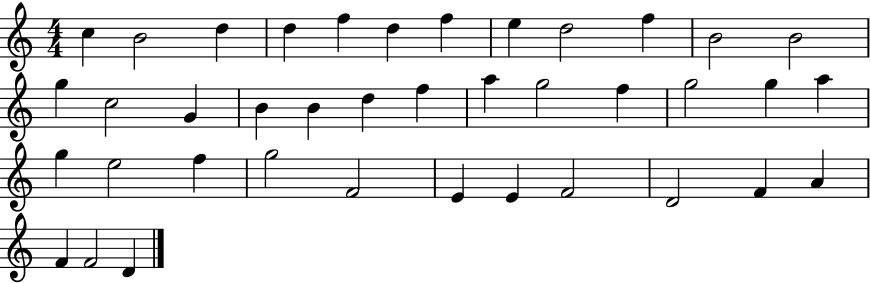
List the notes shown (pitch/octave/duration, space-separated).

C5/q B4/h D5/q D5/q F5/q D5/q F5/q E5/q D5/h F5/q B4/h B4/h G5/q C5/h G4/q B4/q B4/q D5/q F5/q A5/q G5/h F5/q G5/h G5/q A5/q G5/q E5/h F5/q G5/h F4/h E4/q E4/q F4/h D4/h F4/q A4/q F4/q F4/h D4/q